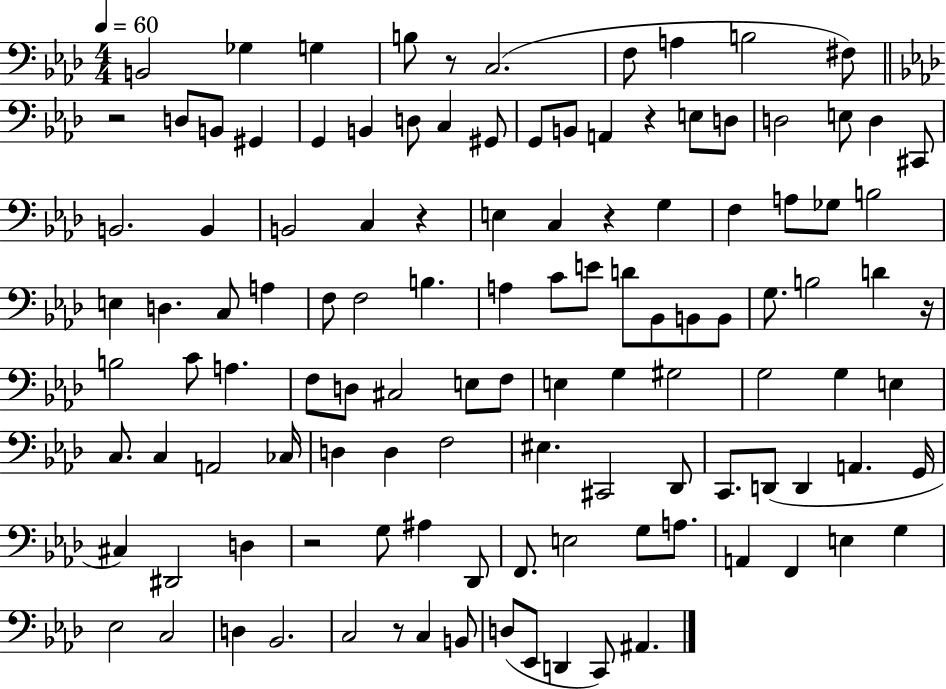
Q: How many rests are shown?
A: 8